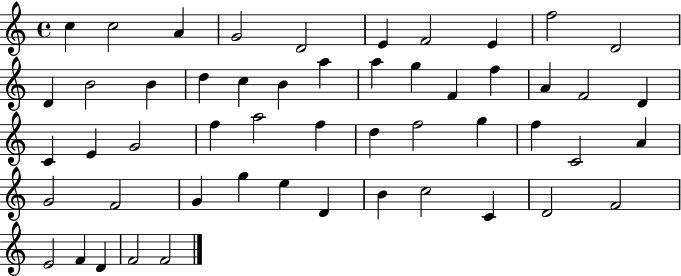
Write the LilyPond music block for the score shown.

{
  \clef treble
  \time 4/4
  \defaultTimeSignature
  \key c \major
  c''4 c''2 a'4 | g'2 d'2 | e'4 f'2 e'4 | f''2 d'2 | \break d'4 b'2 b'4 | d''4 c''4 b'4 a''4 | a''4 g''4 f'4 f''4 | a'4 f'2 d'4 | \break c'4 e'4 g'2 | f''4 a''2 f''4 | d''4 f''2 g''4 | f''4 c'2 a'4 | \break g'2 f'2 | g'4 g''4 e''4 d'4 | b'4 c''2 c'4 | d'2 f'2 | \break e'2 f'4 d'4 | f'2 f'2 | \bar "|."
}